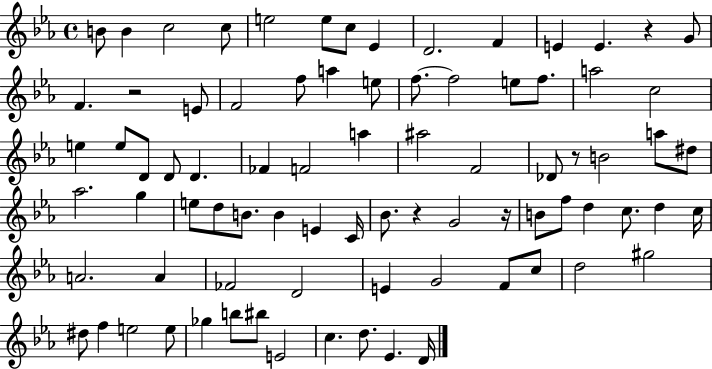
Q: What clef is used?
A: treble